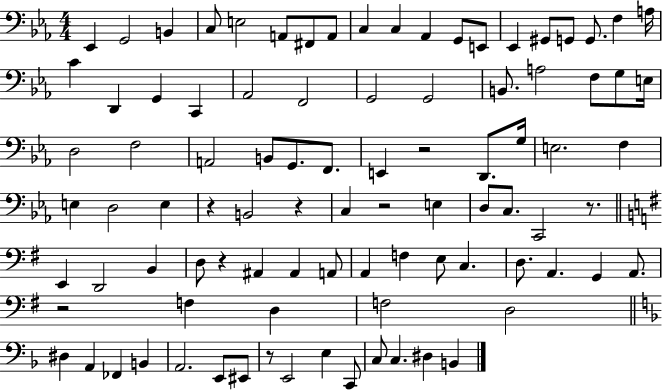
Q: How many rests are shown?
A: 8